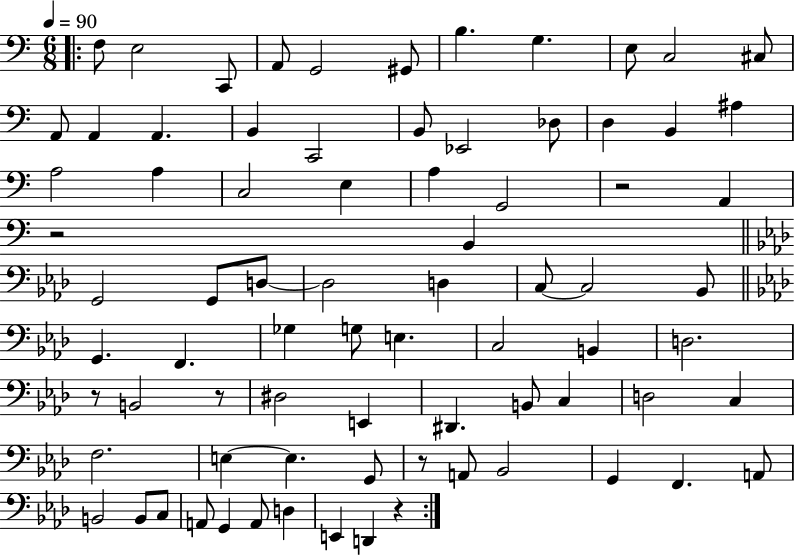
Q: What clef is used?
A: bass